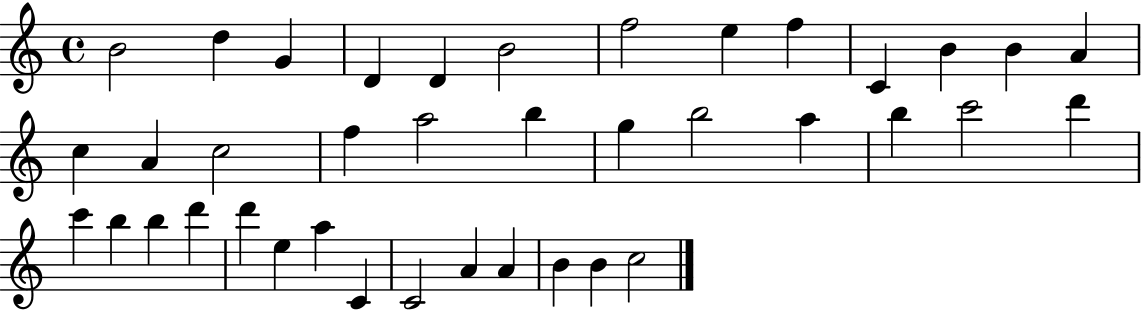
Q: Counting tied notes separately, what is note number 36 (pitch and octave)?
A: A4